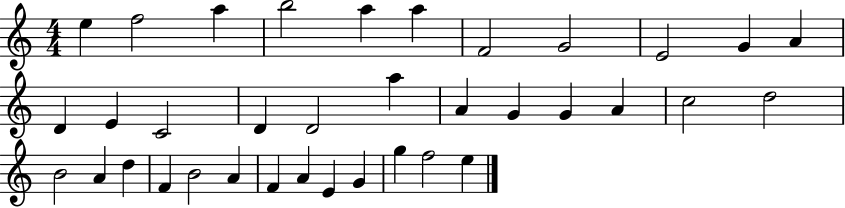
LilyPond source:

{
  \clef treble
  \numericTimeSignature
  \time 4/4
  \key c \major
  e''4 f''2 a''4 | b''2 a''4 a''4 | f'2 g'2 | e'2 g'4 a'4 | \break d'4 e'4 c'2 | d'4 d'2 a''4 | a'4 g'4 g'4 a'4 | c''2 d''2 | \break b'2 a'4 d''4 | f'4 b'2 a'4 | f'4 a'4 e'4 g'4 | g''4 f''2 e''4 | \break \bar "|."
}